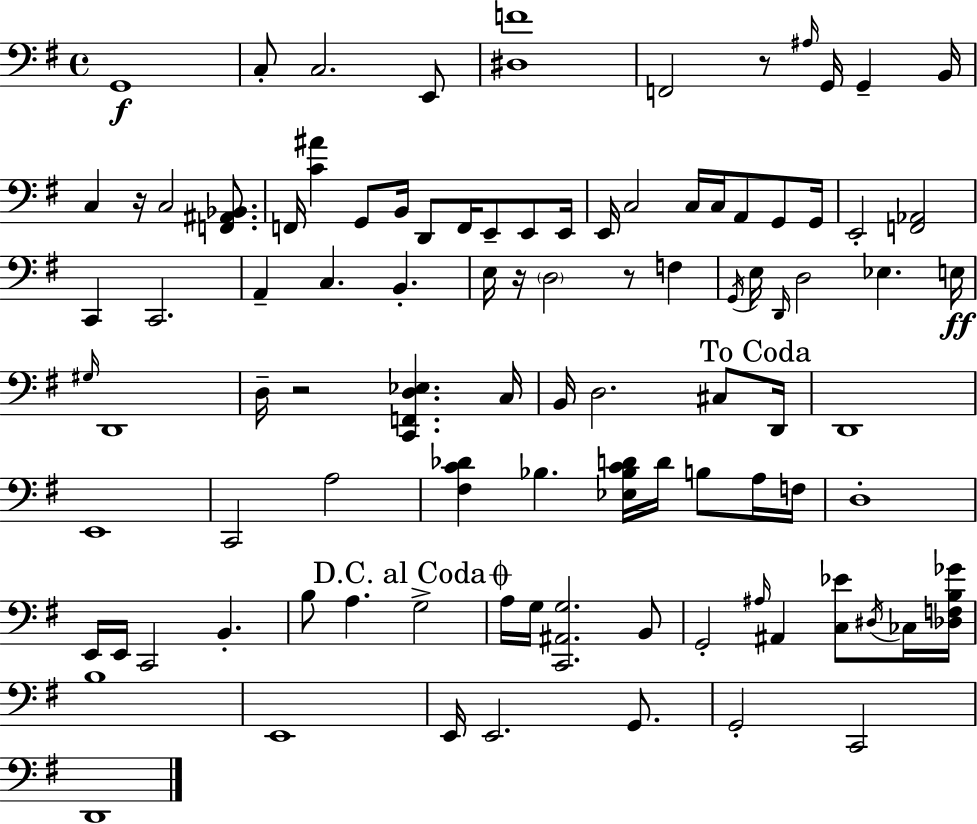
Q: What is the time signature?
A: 4/4